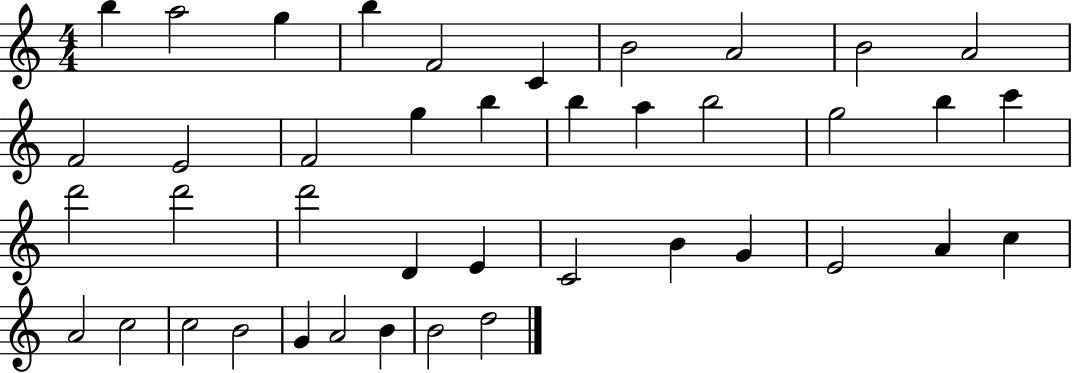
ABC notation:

X:1
T:
M:4/4
L:1/8
K:C
b2 a4 g2 | b2 F4 C2 | B4 A4 | B4 A4 |
F4 E4 | F4 g2 b2 | b2 a2 b4 | g4 b2 c'2 |
d'4 d'4 | d'4 D2 E2 | C4 B2 G2 | E4 A2 c2 |
A4 c4 | c4 B4 | G2 A4 B2 | B4 d4 |]